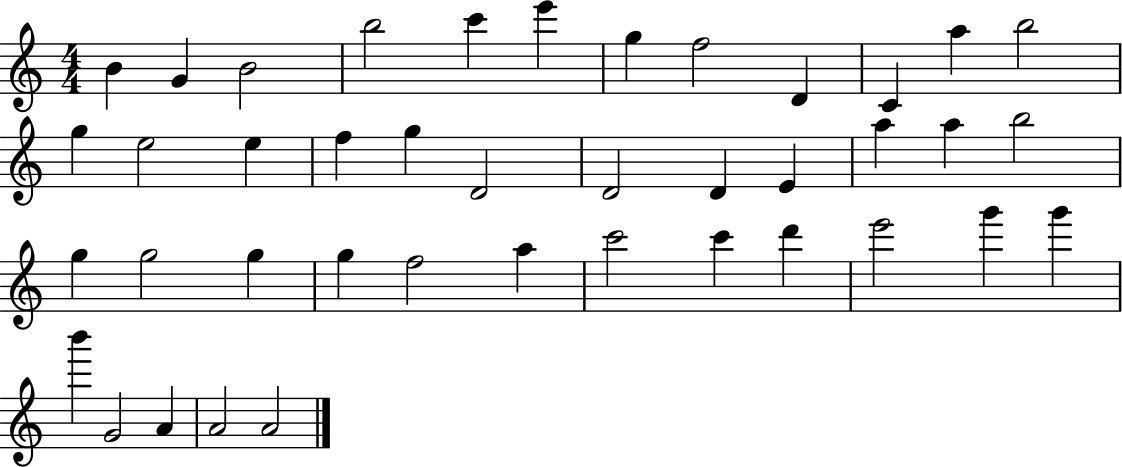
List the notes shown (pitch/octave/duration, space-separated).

B4/q G4/q B4/h B5/h C6/q E6/q G5/q F5/h D4/q C4/q A5/q B5/h G5/q E5/h E5/q F5/q G5/q D4/h D4/h D4/q E4/q A5/q A5/q B5/h G5/q G5/h G5/q G5/q F5/h A5/q C6/h C6/q D6/q E6/h G6/q G6/q B6/q G4/h A4/q A4/h A4/h